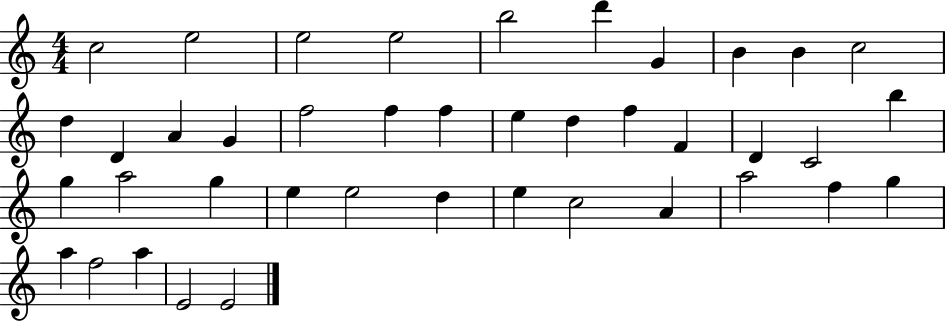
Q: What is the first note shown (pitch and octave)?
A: C5